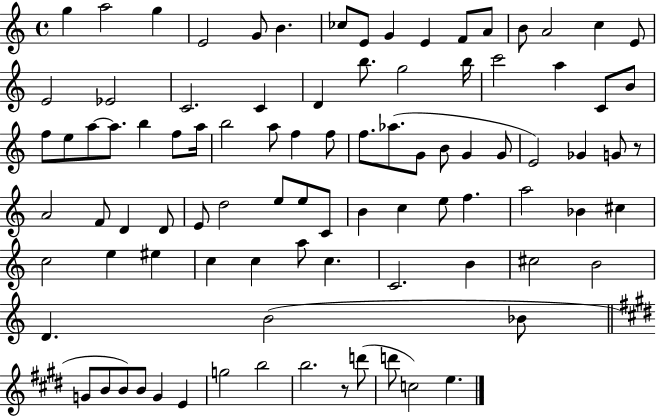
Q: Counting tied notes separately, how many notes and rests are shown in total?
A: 93